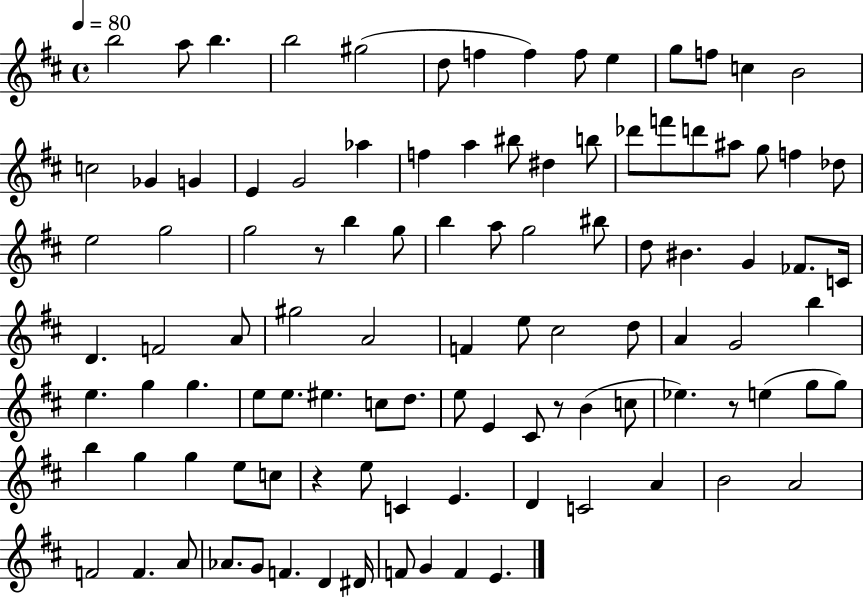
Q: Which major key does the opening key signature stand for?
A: D major